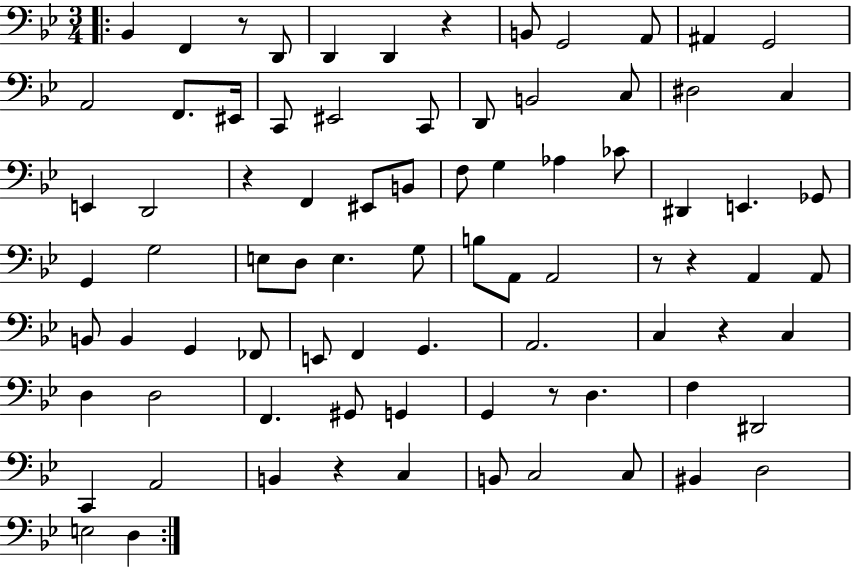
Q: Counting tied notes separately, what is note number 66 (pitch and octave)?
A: B2